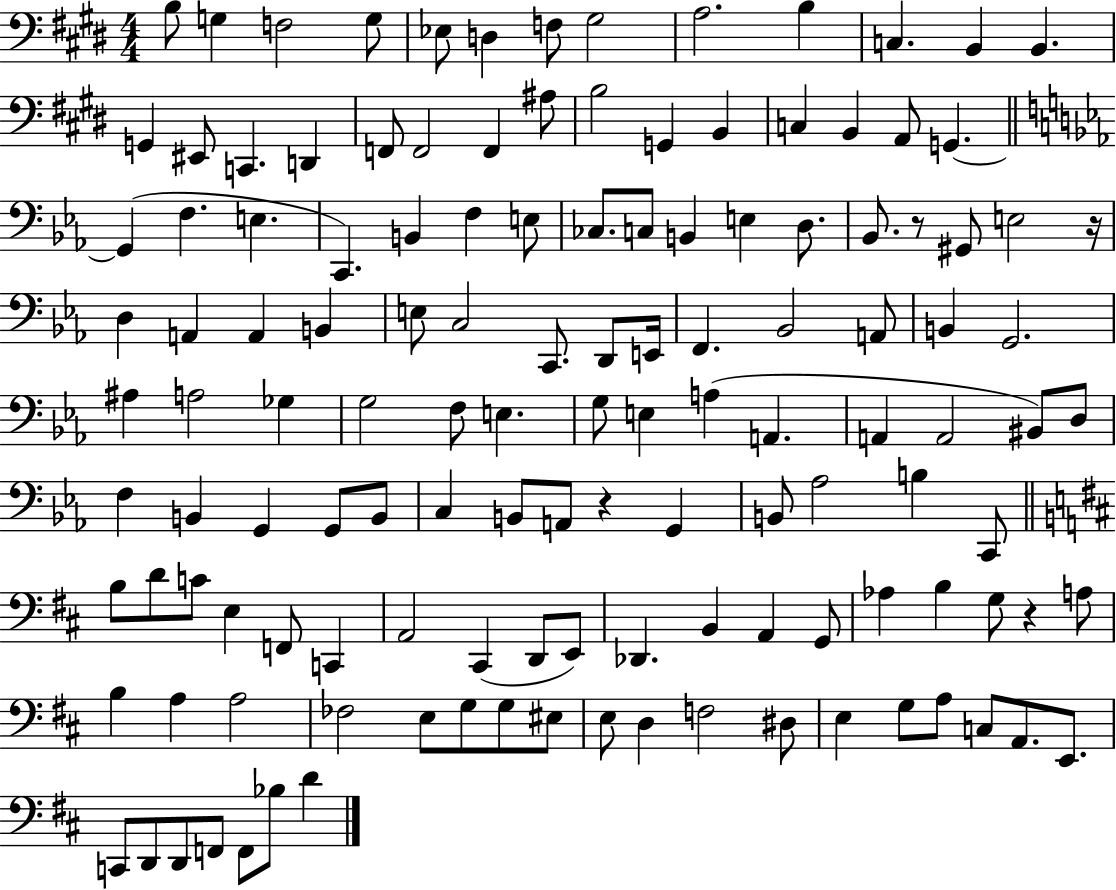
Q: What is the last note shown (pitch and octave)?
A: D4